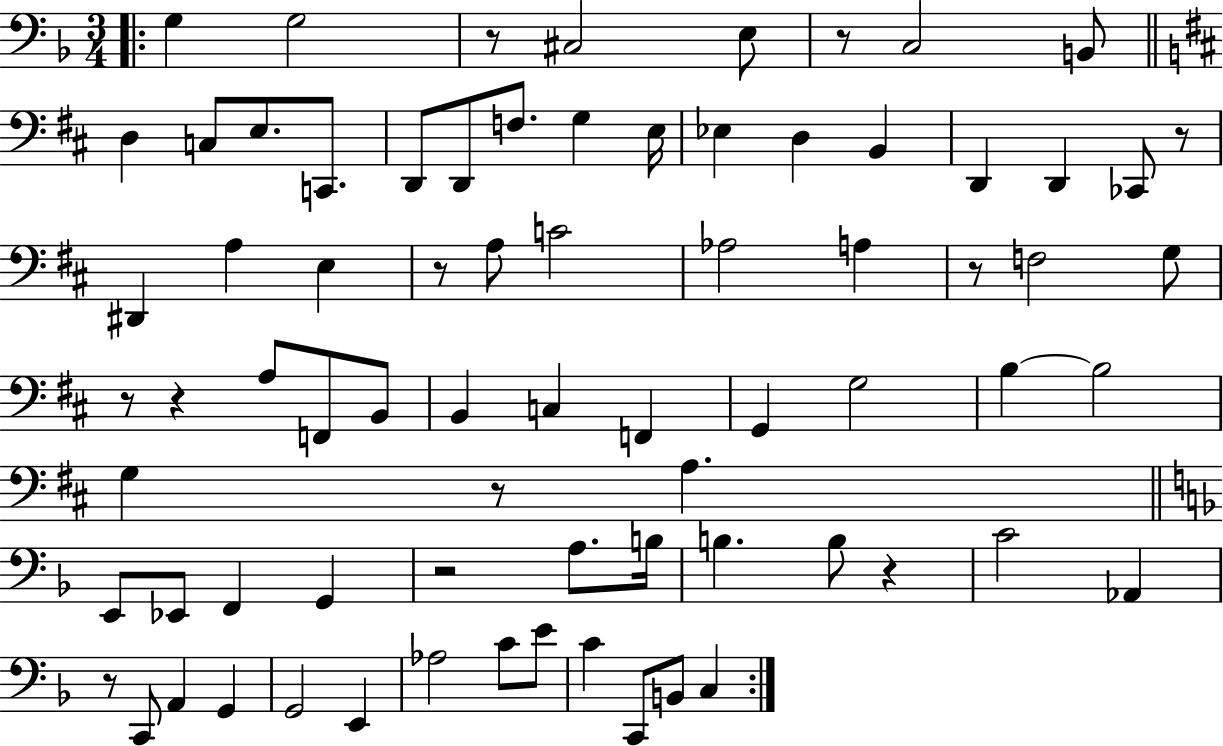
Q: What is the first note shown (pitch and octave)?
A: G3